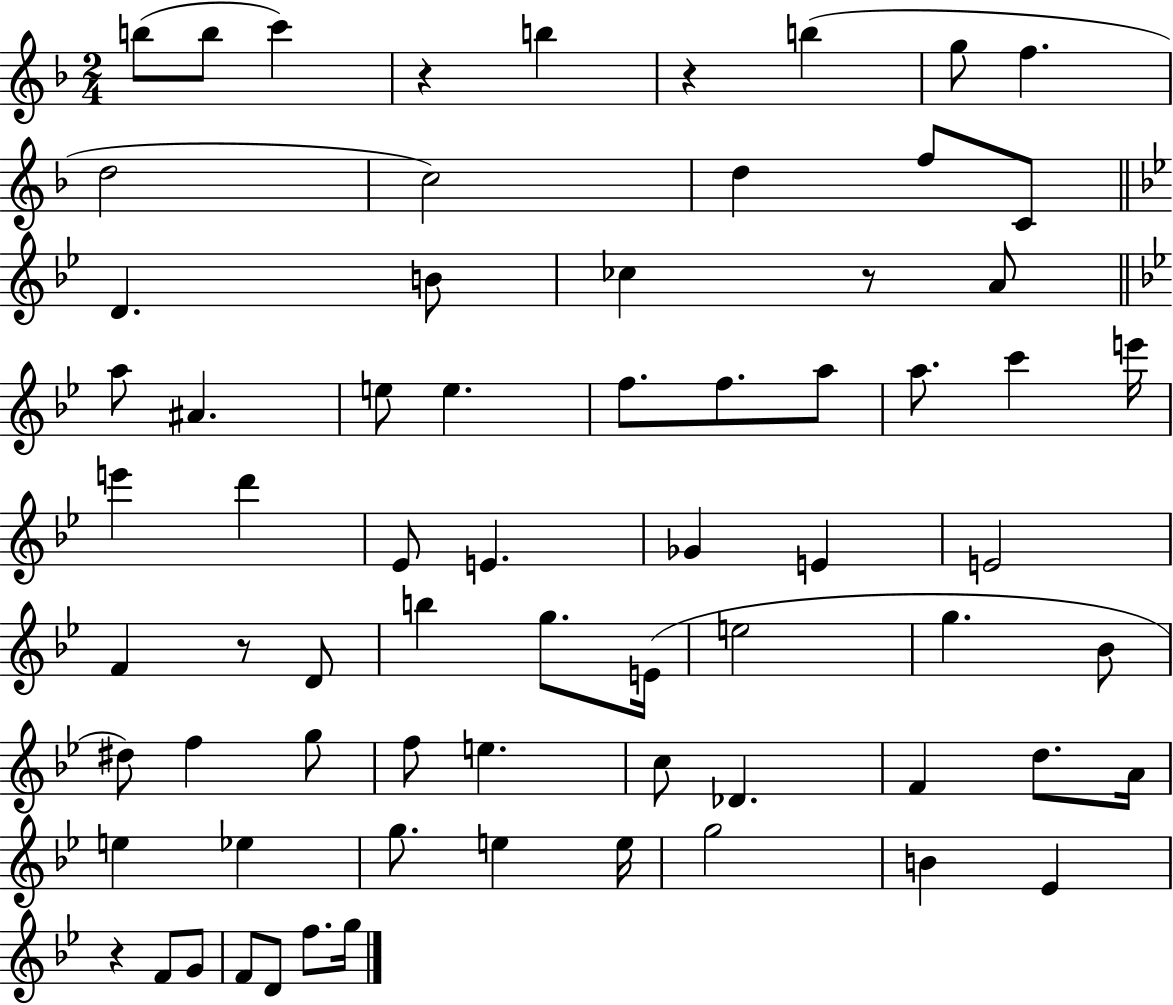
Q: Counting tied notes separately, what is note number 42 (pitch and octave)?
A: D#5